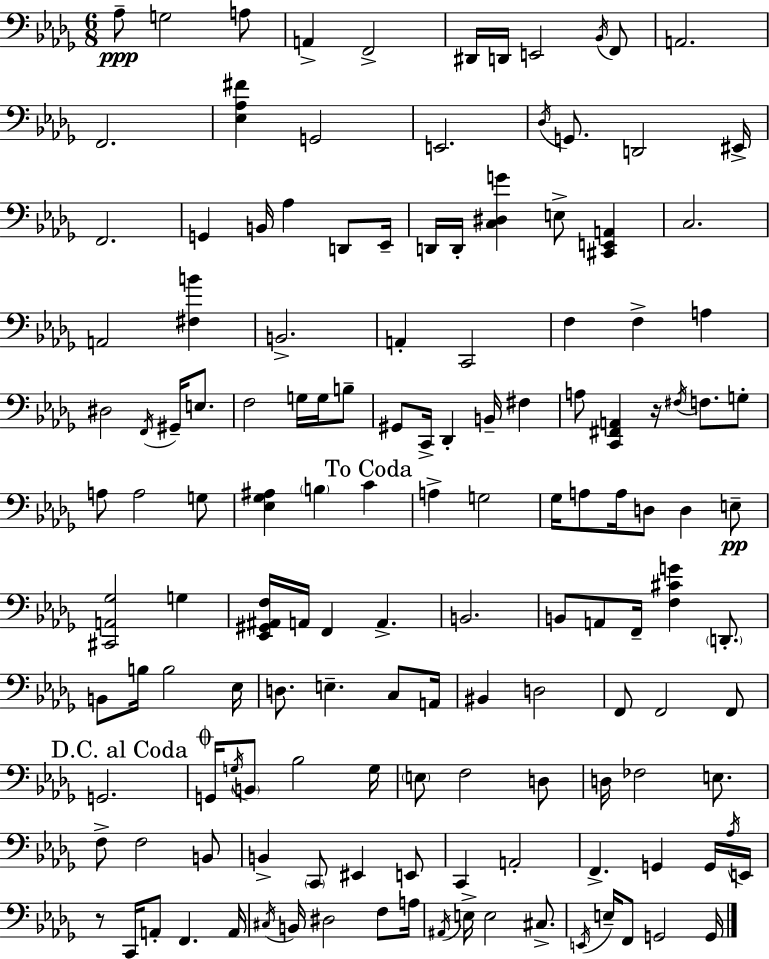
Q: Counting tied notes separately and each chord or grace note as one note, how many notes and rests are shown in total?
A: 142